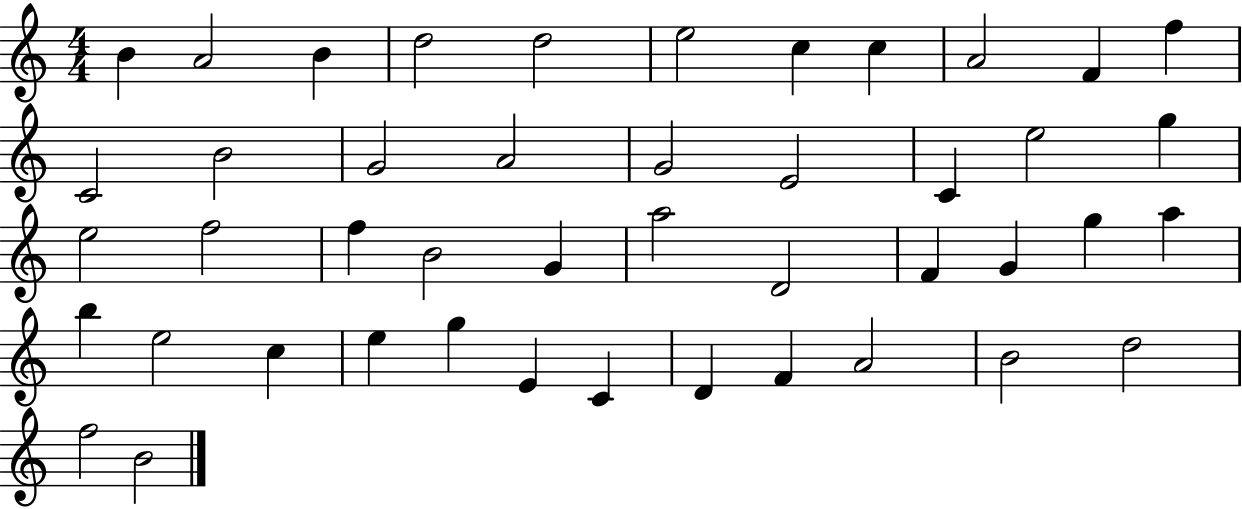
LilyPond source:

{
  \clef treble
  \numericTimeSignature
  \time 4/4
  \key c \major
  b'4 a'2 b'4 | d''2 d''2 | e''2 c''4 c''4 | a'2 f'4 f''4 | \break c'2 b'2 | g'2 a'2 | g'2 e'2 | c'4 e''2 g''4 | \break e''2 f''2 | f''4 b'2 g'4 | a''2 d'2 | f'4 g'4 g''4 a''4 | \break b''4 e''2 c''4 | e''4 g''4 e'4 c'4 | d'4 f'4 a'2 | b'2 d''2 | \break f''2 b'2 | \bar "|."
}